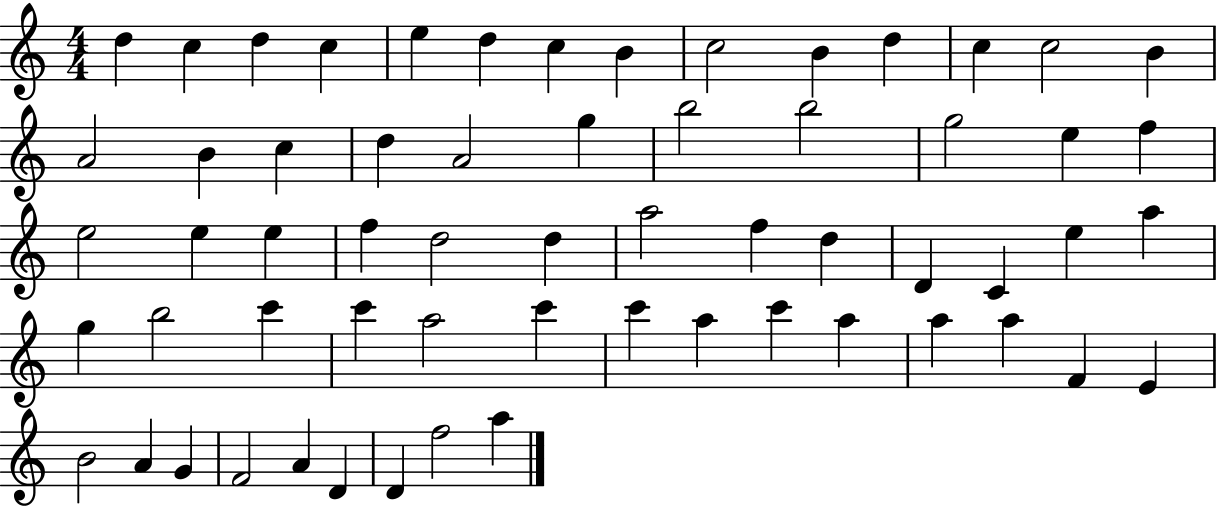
D5/q C5/q D5/q C5/q E5/q D5/q C5/q B4/q C5/h B4/q D5/q C5/q C5/h B4/q A4/h B4/q C5/q D5/q A4/h G5/q B5/h B5/h G5/h E5/q F5/q E5/h E5/q E5/q F5/q D5/h D5/q A5/h F5/q D5/q D4/q C4/q E5/q A5/q G5/q B5/h C6/q C6/q A5/h C6/q C6/q A5/q C6/q A5/q A5/q A5/q F4/q E4/q B4/h A4/q G4/q F4/h A4/q D4/q D4/q F5/h A5/q